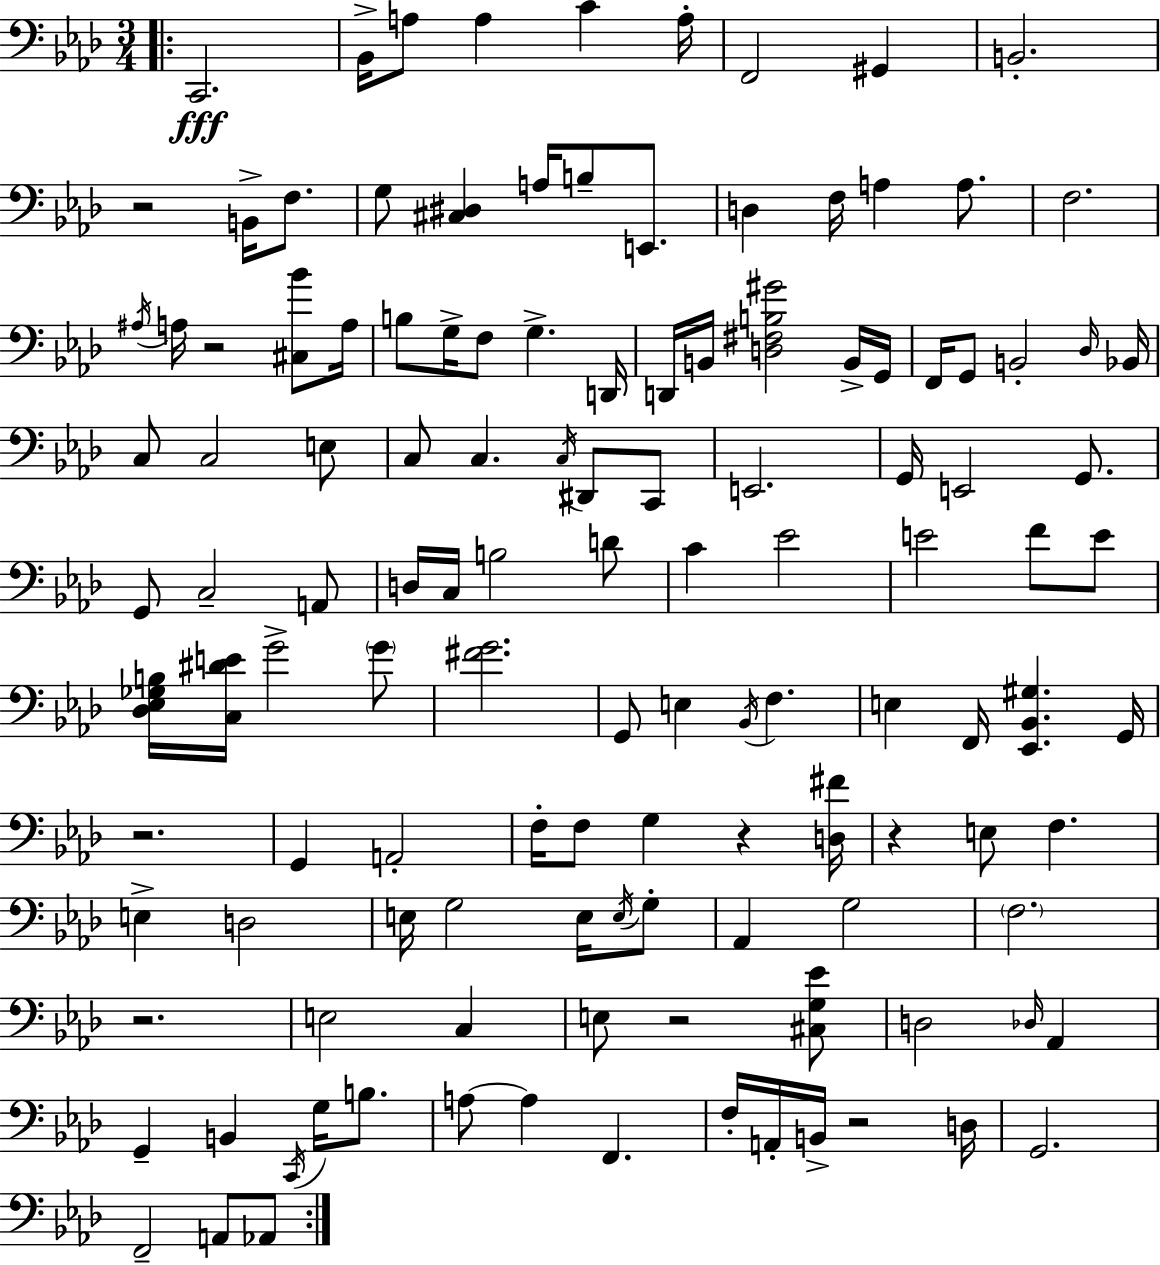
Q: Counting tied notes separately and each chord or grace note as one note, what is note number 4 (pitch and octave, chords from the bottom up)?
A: A3